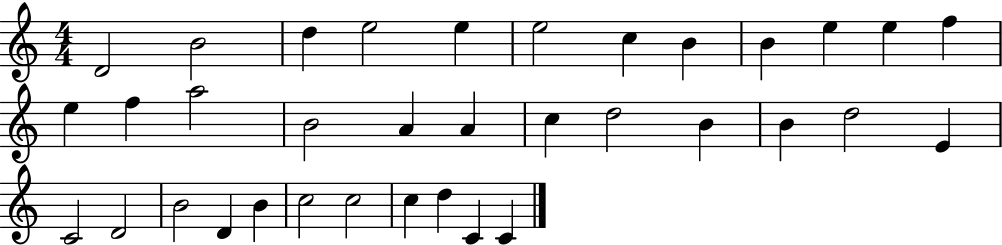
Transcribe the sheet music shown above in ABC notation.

X:1
T:
M:4/4
L:1/8
K:C
D4 B4 | d2 e4 e2 | e4 c2 B2 | B2 e2 e2 f2 |
e2 f2 a4 | B4 A2 A2 | c2 d4 B2 | B2 d4 E2 |
C4 D4 | B4 D2 B2 | c4 c4 | c2 d2 C2 C2 |]